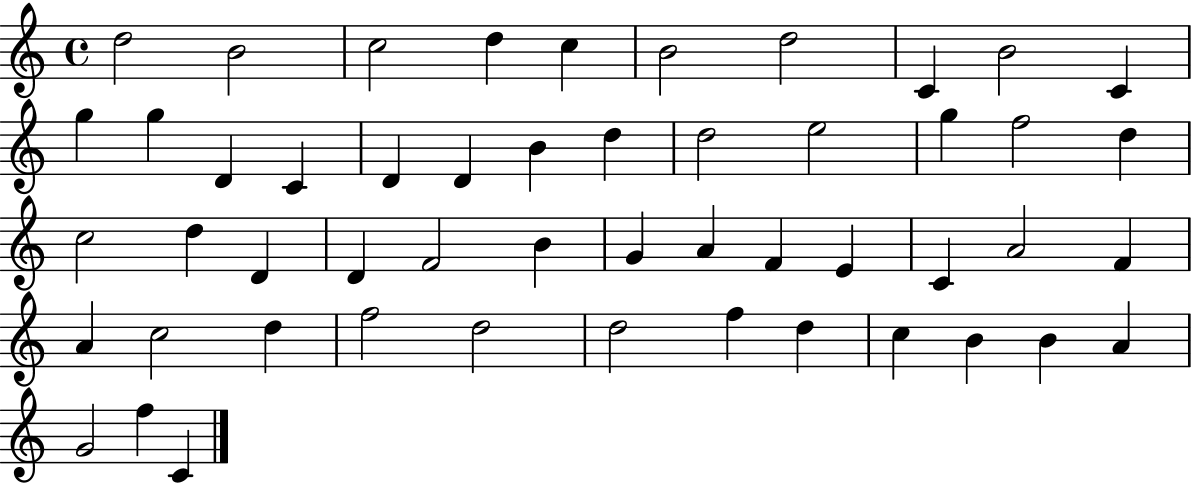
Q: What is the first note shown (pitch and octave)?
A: D5